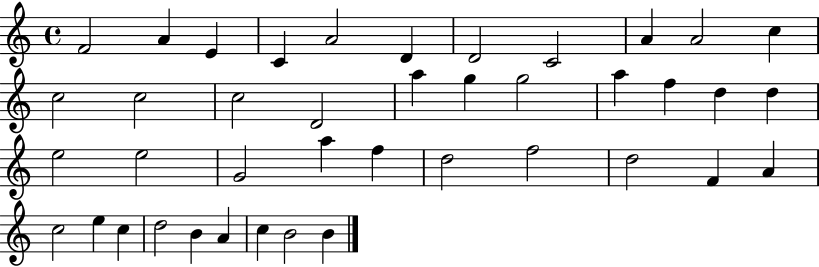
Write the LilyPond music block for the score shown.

{
  \clef treble
  \time 4/4
  \defaultTimeSignature
  \key c \major
  f'2 a'4 e'4 | c'4 a'2 d'4 | d'2 c'2 | a'4 a'2 c''4 | \break c''2 c''2 | c''2 d'2 | a''4 g''4 g''2 | a''4 f''4 d''4 d''4 | \break e''2 e''2 | g'2 a''4 f''4 | d''2 f''2 | d''2 f'4 a'4 | \break c''2 e''4 c''4 | d''2 b'4 a'4 | c''4 b'2 b'4 | \bar "|."
}